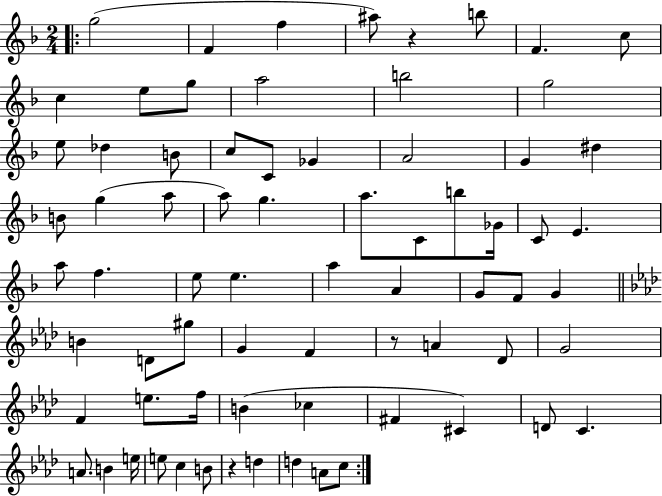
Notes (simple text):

G5/h F4/q F5/q A#5/e R/q B5/e F4/q. C5/e C5/q E5/e G5/e A5/h B5/h G5/h E5/e Db5/q B4/e C5/e C4/e Gb4/q A4/h G4/q D#5/q B4/e G5/q A5/e A5/e G5/q. A5/e. C4/e B5/e Gb4/s C4/e E4/q. A5/e F5/q. E5/e E5/q. A5/q A4/q G4/e F4/e G4/q B4/q D4/e G#5/e G4/q F4/q R/e A4/q Db4/e G4/h F4/q E5/e. F5/s B4/q Cb5/q F#4/q C#4/q D4/e C4/q. A4/e. B4/q E5/s E5/e C5/q B4/e R/q D5/q D5/q A4/e C5/e